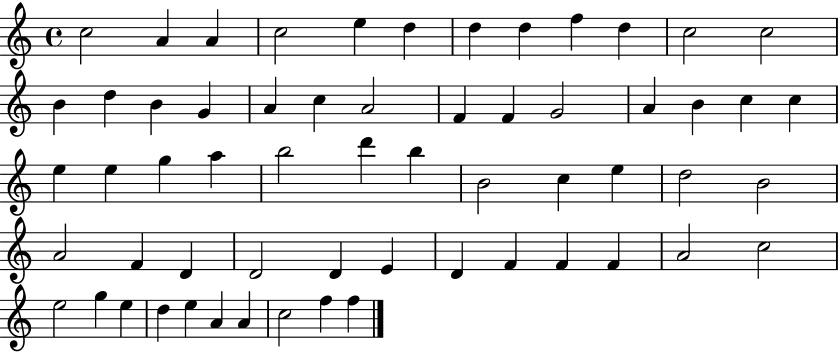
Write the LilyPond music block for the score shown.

{
  \clef treble
  \time 4/4
  \defaultTimeSignature
  \key c \major
  c''2 a'4 a'4 | c''2 e''4 d''4 | d''4 d''4 f''4 d''4 | c''2 c''2 | \break b'4 d''4 b'4 g'4 | a'4 c''4 a'2 | f'4 f'4 g'2 | a'4 b'4 c''4 c''4 | \break e''4 e''4 g''4 a''4 | b''2 d'''4 b''4 | b'2 c''4 e''4 | d''2 b'2 | \break a'2 f'4 d'4 | d'2 d'4 e'4 | d'4 f'4 f'4 f'4 | a'2 c''2 | \break e''2 g''4 e''4 | d''4 e''4 a'4 a'4 | c''2 f''4 f''4 | \bar "|."
}